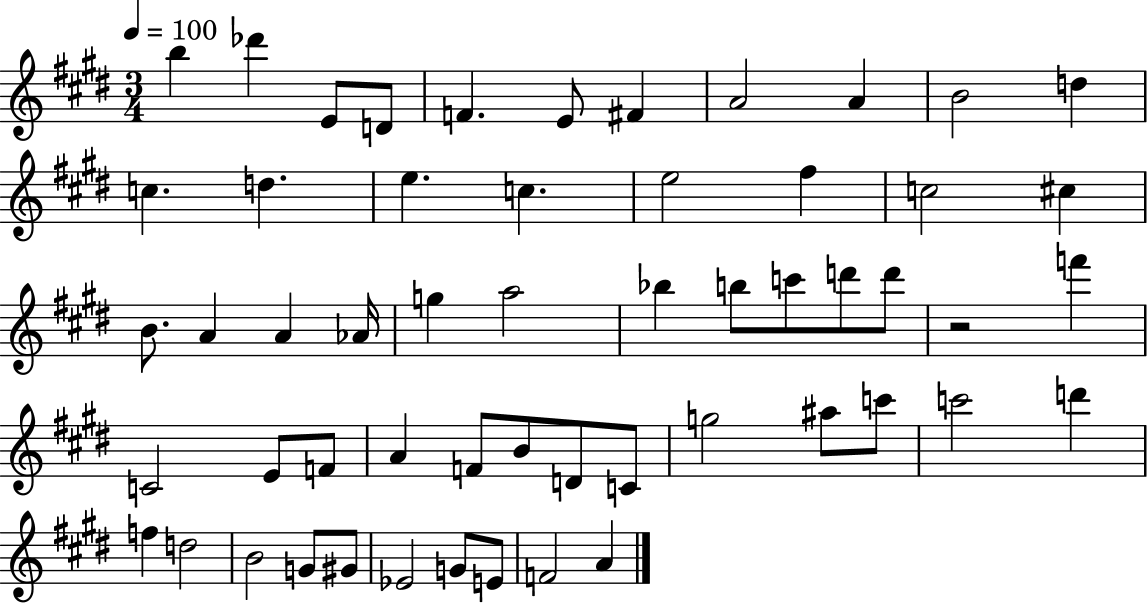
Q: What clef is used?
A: treble